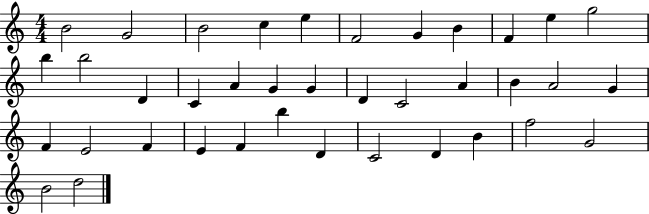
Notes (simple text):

B4/h G4/h B4/h C5/q E5/q F4/h G4/q B4/q F4/q E5/q G5/h B5/q B5/h D4/q C4/q A4/q G4/q G4/q D4/q C4/h A4/q B4/q A4/h G4/q F4/q E4/h F4/q E4/q F4/q B5/q D4/q C4/h D4/q B4/q F5/h G4/h B4/h D5/h